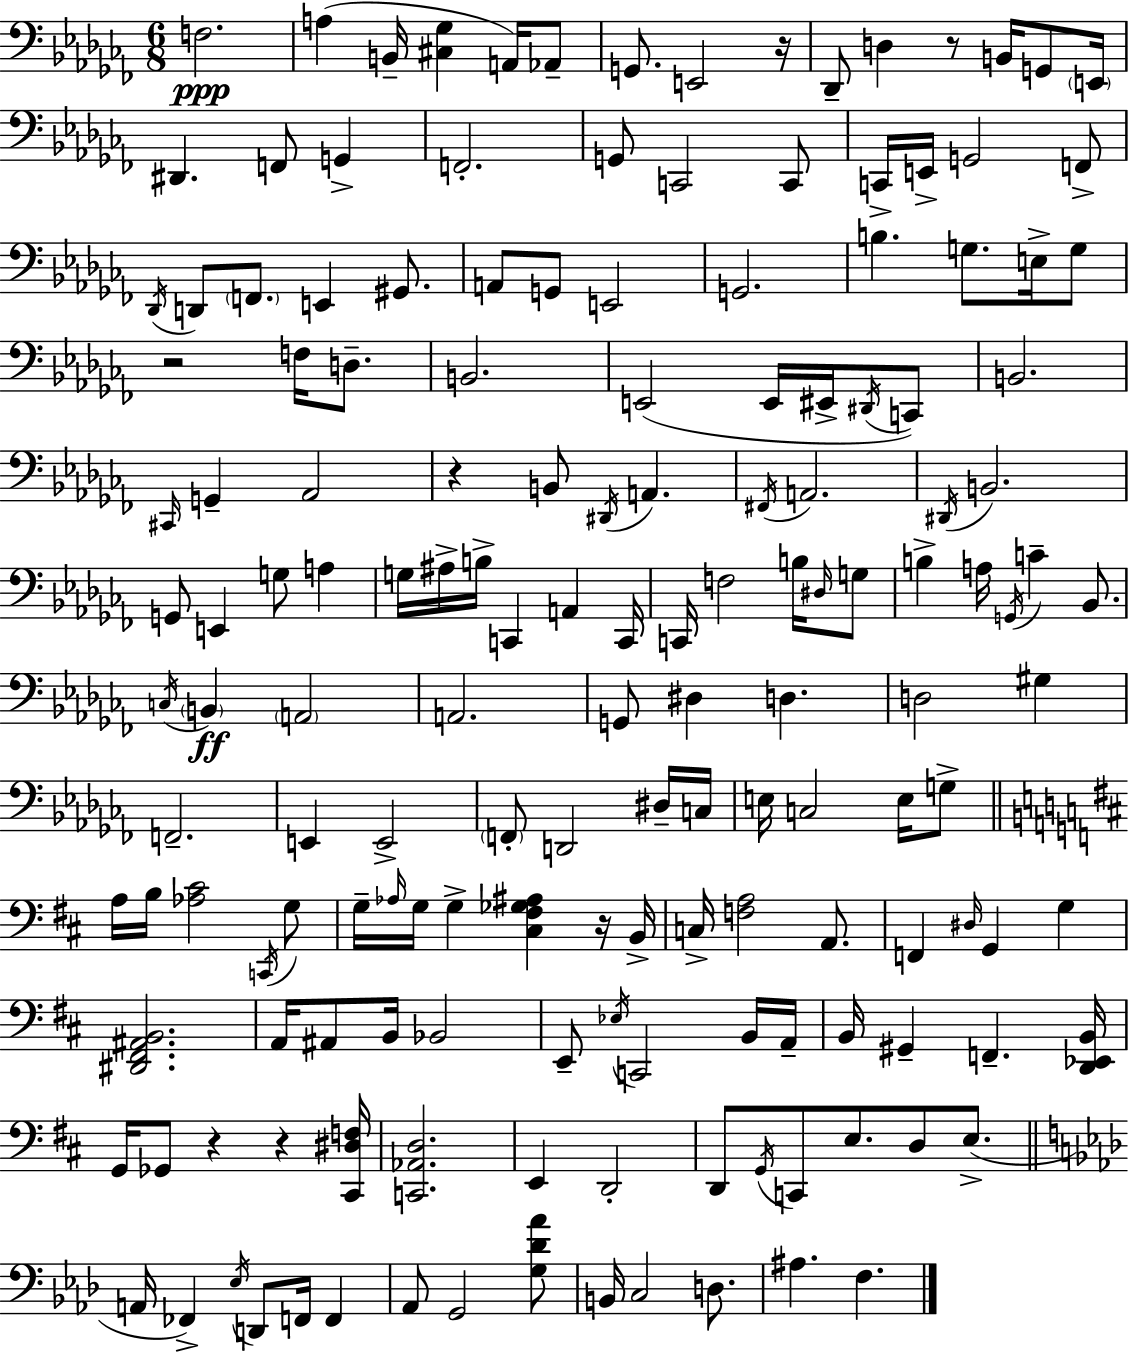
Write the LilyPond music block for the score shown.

{
  \clef bass
  \numericTimeSignature
  \time 6/8
  \key aes \minor
  f2.\ppp | a4( b,16-- <cis ges>4 a,16) aes,8-- | g,8. e,2 r16 | des,8-- d4 r8 b,16 g,8 \parenthesize e,16 | \break dis,4. f,8 g,4-> | f,2.-. | g,8 c,2 c,8 | c,16-> e,16-> g,2 f,8-> | \break \acciaccatura { des,16 } d,8 \parenthesize f,8. e,4 gis,8. | a,8 g,8 e,2 | g,2. | b4. g8. e16-> g8 | \break r2 f16 d8.-- | b,2. | e,2( e,16 eis,16-> \acciaccatura { dis,16 }) c,8 | b,2. | \break \grace { cis,16 } g,4-- aes,2 | r4 b,8 \acciaccatura { dis,16 } a,4. | \acciaccatura { fis,16 } a,2. | \acciaccatura { dis,16 } b,2. | \break g,8 e,4 g8 a4 | g16 ais16-> b16-> c,4 a,4 c,16 | c,16 f2 b16 \grace { dis16 } g8 | b4-> a16 \acciaccatura { g,16 } c'4-- bes,8. | \break \acciaccatura { c16 }\ff \parenthesize b,4 \parenthesize a,2 | a,2. | g,8 dis4 d4. | d2 gis4 | \break f,2.-- | e,4 e,2-> | \parenthesize f,8-. d,2 dis16-- c16 | e16 c2 e16 g8-> | \break \bar "||" \break \key d \major a16 b16 <aes cis'>2 \acciaccatura { c,16 } g8 | g16-- \grace { aes16 } g16 g4-> <cis fis ges ais>4 r16 b,16-> | c16-> <f a>2 a,8. | f,4 \grace { dis16 } g,4 g4 | \break <dis, fis, ais, b,>2. | a,16 ais,8 b,16 bes,2 | e,8-- \acciaccatura { ees16 } c,2 b,16 a,16-- | b,16 gis,4-- f,4.-- <d, ees, b,>16 | \break g,16 ges,8 r4 r4 <cis, dis f>16 | <c, aes, d>2. | e,4 d,2-. | d,8 \acciaccatura { g,16 } c,8 e8. d8 e8.->( | \break \bar "||" \break \key aes \major a,16 fes,4->) \acciaccatura { ees16 } d,8 f,16 f,4 | aes,8 g,2 <g des' aes'>8 | b,16 c2 d8. | ais4. f4. | \break \bar "|."
}